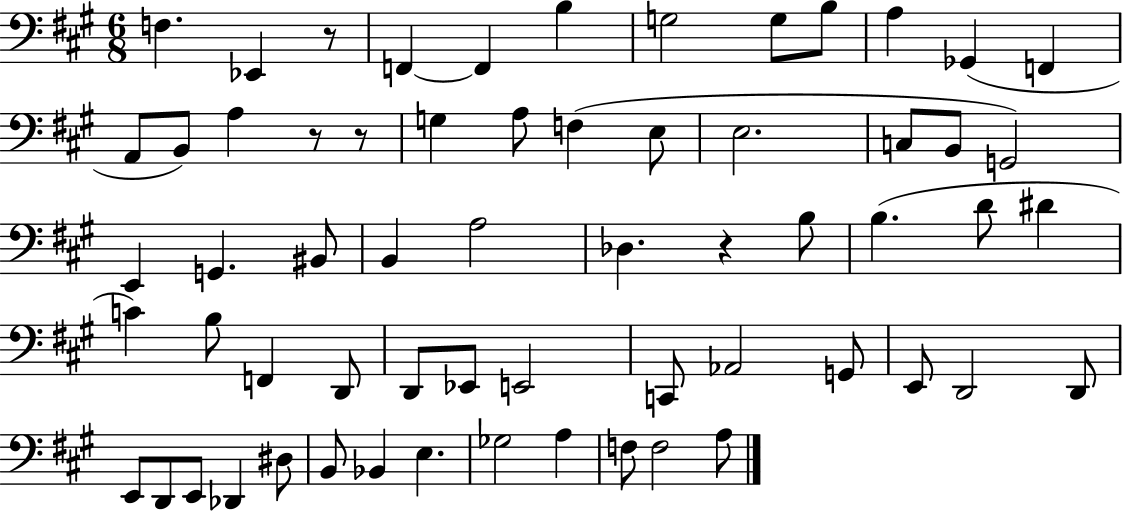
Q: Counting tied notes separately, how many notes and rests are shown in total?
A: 62